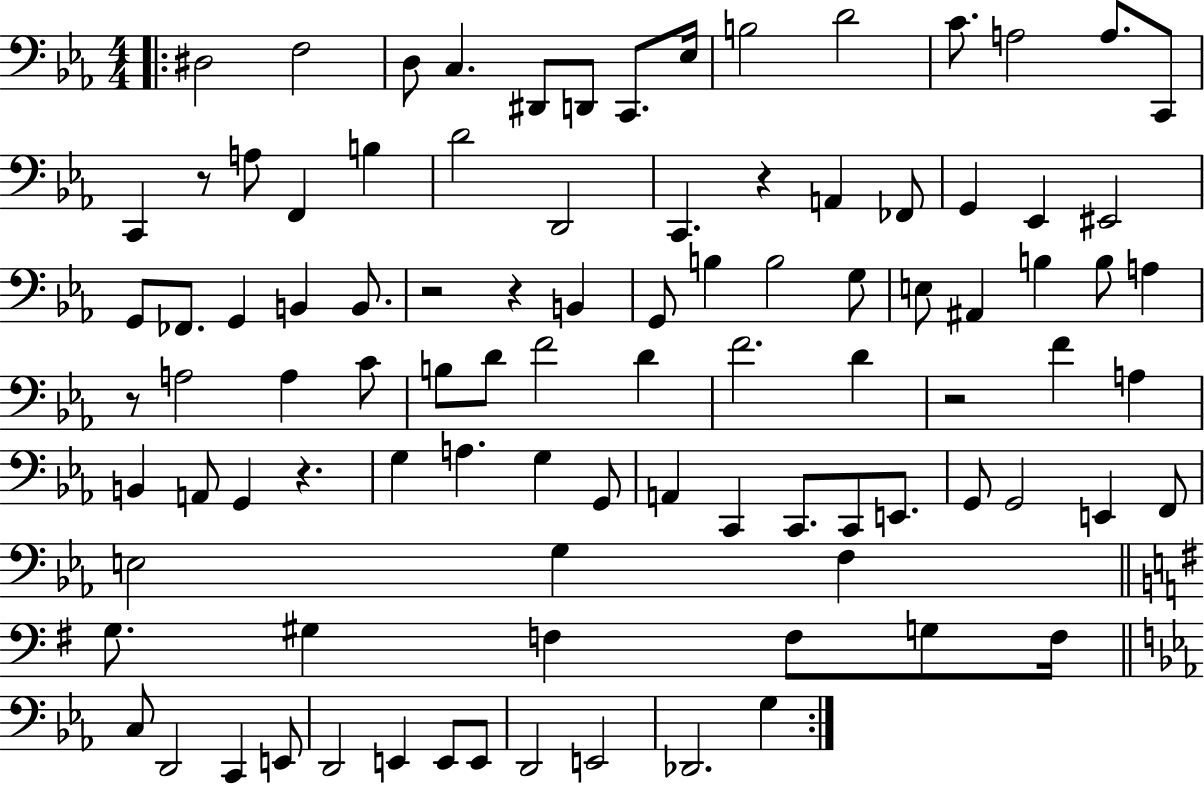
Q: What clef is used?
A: bass